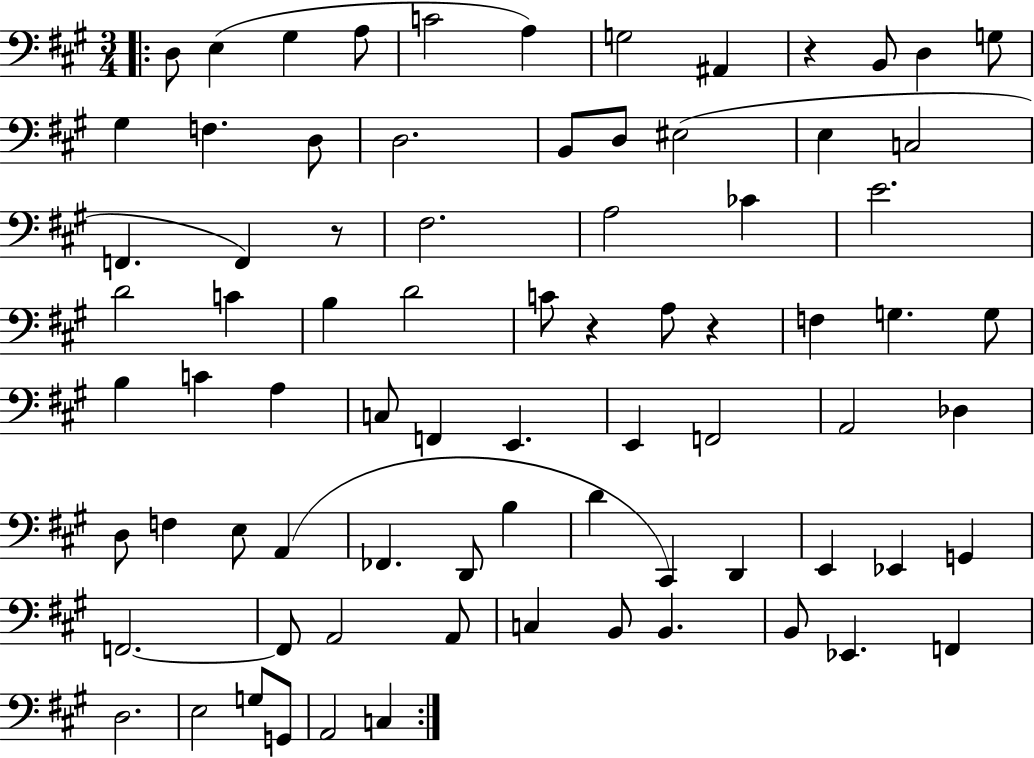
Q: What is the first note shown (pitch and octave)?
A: D3